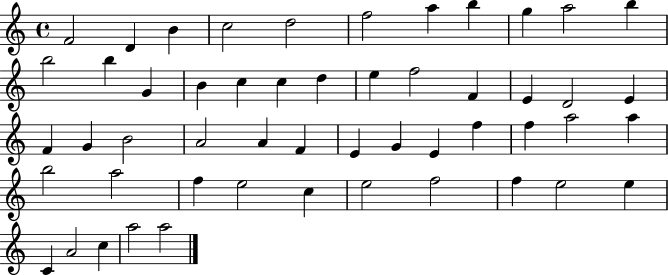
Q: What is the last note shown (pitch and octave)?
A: A5